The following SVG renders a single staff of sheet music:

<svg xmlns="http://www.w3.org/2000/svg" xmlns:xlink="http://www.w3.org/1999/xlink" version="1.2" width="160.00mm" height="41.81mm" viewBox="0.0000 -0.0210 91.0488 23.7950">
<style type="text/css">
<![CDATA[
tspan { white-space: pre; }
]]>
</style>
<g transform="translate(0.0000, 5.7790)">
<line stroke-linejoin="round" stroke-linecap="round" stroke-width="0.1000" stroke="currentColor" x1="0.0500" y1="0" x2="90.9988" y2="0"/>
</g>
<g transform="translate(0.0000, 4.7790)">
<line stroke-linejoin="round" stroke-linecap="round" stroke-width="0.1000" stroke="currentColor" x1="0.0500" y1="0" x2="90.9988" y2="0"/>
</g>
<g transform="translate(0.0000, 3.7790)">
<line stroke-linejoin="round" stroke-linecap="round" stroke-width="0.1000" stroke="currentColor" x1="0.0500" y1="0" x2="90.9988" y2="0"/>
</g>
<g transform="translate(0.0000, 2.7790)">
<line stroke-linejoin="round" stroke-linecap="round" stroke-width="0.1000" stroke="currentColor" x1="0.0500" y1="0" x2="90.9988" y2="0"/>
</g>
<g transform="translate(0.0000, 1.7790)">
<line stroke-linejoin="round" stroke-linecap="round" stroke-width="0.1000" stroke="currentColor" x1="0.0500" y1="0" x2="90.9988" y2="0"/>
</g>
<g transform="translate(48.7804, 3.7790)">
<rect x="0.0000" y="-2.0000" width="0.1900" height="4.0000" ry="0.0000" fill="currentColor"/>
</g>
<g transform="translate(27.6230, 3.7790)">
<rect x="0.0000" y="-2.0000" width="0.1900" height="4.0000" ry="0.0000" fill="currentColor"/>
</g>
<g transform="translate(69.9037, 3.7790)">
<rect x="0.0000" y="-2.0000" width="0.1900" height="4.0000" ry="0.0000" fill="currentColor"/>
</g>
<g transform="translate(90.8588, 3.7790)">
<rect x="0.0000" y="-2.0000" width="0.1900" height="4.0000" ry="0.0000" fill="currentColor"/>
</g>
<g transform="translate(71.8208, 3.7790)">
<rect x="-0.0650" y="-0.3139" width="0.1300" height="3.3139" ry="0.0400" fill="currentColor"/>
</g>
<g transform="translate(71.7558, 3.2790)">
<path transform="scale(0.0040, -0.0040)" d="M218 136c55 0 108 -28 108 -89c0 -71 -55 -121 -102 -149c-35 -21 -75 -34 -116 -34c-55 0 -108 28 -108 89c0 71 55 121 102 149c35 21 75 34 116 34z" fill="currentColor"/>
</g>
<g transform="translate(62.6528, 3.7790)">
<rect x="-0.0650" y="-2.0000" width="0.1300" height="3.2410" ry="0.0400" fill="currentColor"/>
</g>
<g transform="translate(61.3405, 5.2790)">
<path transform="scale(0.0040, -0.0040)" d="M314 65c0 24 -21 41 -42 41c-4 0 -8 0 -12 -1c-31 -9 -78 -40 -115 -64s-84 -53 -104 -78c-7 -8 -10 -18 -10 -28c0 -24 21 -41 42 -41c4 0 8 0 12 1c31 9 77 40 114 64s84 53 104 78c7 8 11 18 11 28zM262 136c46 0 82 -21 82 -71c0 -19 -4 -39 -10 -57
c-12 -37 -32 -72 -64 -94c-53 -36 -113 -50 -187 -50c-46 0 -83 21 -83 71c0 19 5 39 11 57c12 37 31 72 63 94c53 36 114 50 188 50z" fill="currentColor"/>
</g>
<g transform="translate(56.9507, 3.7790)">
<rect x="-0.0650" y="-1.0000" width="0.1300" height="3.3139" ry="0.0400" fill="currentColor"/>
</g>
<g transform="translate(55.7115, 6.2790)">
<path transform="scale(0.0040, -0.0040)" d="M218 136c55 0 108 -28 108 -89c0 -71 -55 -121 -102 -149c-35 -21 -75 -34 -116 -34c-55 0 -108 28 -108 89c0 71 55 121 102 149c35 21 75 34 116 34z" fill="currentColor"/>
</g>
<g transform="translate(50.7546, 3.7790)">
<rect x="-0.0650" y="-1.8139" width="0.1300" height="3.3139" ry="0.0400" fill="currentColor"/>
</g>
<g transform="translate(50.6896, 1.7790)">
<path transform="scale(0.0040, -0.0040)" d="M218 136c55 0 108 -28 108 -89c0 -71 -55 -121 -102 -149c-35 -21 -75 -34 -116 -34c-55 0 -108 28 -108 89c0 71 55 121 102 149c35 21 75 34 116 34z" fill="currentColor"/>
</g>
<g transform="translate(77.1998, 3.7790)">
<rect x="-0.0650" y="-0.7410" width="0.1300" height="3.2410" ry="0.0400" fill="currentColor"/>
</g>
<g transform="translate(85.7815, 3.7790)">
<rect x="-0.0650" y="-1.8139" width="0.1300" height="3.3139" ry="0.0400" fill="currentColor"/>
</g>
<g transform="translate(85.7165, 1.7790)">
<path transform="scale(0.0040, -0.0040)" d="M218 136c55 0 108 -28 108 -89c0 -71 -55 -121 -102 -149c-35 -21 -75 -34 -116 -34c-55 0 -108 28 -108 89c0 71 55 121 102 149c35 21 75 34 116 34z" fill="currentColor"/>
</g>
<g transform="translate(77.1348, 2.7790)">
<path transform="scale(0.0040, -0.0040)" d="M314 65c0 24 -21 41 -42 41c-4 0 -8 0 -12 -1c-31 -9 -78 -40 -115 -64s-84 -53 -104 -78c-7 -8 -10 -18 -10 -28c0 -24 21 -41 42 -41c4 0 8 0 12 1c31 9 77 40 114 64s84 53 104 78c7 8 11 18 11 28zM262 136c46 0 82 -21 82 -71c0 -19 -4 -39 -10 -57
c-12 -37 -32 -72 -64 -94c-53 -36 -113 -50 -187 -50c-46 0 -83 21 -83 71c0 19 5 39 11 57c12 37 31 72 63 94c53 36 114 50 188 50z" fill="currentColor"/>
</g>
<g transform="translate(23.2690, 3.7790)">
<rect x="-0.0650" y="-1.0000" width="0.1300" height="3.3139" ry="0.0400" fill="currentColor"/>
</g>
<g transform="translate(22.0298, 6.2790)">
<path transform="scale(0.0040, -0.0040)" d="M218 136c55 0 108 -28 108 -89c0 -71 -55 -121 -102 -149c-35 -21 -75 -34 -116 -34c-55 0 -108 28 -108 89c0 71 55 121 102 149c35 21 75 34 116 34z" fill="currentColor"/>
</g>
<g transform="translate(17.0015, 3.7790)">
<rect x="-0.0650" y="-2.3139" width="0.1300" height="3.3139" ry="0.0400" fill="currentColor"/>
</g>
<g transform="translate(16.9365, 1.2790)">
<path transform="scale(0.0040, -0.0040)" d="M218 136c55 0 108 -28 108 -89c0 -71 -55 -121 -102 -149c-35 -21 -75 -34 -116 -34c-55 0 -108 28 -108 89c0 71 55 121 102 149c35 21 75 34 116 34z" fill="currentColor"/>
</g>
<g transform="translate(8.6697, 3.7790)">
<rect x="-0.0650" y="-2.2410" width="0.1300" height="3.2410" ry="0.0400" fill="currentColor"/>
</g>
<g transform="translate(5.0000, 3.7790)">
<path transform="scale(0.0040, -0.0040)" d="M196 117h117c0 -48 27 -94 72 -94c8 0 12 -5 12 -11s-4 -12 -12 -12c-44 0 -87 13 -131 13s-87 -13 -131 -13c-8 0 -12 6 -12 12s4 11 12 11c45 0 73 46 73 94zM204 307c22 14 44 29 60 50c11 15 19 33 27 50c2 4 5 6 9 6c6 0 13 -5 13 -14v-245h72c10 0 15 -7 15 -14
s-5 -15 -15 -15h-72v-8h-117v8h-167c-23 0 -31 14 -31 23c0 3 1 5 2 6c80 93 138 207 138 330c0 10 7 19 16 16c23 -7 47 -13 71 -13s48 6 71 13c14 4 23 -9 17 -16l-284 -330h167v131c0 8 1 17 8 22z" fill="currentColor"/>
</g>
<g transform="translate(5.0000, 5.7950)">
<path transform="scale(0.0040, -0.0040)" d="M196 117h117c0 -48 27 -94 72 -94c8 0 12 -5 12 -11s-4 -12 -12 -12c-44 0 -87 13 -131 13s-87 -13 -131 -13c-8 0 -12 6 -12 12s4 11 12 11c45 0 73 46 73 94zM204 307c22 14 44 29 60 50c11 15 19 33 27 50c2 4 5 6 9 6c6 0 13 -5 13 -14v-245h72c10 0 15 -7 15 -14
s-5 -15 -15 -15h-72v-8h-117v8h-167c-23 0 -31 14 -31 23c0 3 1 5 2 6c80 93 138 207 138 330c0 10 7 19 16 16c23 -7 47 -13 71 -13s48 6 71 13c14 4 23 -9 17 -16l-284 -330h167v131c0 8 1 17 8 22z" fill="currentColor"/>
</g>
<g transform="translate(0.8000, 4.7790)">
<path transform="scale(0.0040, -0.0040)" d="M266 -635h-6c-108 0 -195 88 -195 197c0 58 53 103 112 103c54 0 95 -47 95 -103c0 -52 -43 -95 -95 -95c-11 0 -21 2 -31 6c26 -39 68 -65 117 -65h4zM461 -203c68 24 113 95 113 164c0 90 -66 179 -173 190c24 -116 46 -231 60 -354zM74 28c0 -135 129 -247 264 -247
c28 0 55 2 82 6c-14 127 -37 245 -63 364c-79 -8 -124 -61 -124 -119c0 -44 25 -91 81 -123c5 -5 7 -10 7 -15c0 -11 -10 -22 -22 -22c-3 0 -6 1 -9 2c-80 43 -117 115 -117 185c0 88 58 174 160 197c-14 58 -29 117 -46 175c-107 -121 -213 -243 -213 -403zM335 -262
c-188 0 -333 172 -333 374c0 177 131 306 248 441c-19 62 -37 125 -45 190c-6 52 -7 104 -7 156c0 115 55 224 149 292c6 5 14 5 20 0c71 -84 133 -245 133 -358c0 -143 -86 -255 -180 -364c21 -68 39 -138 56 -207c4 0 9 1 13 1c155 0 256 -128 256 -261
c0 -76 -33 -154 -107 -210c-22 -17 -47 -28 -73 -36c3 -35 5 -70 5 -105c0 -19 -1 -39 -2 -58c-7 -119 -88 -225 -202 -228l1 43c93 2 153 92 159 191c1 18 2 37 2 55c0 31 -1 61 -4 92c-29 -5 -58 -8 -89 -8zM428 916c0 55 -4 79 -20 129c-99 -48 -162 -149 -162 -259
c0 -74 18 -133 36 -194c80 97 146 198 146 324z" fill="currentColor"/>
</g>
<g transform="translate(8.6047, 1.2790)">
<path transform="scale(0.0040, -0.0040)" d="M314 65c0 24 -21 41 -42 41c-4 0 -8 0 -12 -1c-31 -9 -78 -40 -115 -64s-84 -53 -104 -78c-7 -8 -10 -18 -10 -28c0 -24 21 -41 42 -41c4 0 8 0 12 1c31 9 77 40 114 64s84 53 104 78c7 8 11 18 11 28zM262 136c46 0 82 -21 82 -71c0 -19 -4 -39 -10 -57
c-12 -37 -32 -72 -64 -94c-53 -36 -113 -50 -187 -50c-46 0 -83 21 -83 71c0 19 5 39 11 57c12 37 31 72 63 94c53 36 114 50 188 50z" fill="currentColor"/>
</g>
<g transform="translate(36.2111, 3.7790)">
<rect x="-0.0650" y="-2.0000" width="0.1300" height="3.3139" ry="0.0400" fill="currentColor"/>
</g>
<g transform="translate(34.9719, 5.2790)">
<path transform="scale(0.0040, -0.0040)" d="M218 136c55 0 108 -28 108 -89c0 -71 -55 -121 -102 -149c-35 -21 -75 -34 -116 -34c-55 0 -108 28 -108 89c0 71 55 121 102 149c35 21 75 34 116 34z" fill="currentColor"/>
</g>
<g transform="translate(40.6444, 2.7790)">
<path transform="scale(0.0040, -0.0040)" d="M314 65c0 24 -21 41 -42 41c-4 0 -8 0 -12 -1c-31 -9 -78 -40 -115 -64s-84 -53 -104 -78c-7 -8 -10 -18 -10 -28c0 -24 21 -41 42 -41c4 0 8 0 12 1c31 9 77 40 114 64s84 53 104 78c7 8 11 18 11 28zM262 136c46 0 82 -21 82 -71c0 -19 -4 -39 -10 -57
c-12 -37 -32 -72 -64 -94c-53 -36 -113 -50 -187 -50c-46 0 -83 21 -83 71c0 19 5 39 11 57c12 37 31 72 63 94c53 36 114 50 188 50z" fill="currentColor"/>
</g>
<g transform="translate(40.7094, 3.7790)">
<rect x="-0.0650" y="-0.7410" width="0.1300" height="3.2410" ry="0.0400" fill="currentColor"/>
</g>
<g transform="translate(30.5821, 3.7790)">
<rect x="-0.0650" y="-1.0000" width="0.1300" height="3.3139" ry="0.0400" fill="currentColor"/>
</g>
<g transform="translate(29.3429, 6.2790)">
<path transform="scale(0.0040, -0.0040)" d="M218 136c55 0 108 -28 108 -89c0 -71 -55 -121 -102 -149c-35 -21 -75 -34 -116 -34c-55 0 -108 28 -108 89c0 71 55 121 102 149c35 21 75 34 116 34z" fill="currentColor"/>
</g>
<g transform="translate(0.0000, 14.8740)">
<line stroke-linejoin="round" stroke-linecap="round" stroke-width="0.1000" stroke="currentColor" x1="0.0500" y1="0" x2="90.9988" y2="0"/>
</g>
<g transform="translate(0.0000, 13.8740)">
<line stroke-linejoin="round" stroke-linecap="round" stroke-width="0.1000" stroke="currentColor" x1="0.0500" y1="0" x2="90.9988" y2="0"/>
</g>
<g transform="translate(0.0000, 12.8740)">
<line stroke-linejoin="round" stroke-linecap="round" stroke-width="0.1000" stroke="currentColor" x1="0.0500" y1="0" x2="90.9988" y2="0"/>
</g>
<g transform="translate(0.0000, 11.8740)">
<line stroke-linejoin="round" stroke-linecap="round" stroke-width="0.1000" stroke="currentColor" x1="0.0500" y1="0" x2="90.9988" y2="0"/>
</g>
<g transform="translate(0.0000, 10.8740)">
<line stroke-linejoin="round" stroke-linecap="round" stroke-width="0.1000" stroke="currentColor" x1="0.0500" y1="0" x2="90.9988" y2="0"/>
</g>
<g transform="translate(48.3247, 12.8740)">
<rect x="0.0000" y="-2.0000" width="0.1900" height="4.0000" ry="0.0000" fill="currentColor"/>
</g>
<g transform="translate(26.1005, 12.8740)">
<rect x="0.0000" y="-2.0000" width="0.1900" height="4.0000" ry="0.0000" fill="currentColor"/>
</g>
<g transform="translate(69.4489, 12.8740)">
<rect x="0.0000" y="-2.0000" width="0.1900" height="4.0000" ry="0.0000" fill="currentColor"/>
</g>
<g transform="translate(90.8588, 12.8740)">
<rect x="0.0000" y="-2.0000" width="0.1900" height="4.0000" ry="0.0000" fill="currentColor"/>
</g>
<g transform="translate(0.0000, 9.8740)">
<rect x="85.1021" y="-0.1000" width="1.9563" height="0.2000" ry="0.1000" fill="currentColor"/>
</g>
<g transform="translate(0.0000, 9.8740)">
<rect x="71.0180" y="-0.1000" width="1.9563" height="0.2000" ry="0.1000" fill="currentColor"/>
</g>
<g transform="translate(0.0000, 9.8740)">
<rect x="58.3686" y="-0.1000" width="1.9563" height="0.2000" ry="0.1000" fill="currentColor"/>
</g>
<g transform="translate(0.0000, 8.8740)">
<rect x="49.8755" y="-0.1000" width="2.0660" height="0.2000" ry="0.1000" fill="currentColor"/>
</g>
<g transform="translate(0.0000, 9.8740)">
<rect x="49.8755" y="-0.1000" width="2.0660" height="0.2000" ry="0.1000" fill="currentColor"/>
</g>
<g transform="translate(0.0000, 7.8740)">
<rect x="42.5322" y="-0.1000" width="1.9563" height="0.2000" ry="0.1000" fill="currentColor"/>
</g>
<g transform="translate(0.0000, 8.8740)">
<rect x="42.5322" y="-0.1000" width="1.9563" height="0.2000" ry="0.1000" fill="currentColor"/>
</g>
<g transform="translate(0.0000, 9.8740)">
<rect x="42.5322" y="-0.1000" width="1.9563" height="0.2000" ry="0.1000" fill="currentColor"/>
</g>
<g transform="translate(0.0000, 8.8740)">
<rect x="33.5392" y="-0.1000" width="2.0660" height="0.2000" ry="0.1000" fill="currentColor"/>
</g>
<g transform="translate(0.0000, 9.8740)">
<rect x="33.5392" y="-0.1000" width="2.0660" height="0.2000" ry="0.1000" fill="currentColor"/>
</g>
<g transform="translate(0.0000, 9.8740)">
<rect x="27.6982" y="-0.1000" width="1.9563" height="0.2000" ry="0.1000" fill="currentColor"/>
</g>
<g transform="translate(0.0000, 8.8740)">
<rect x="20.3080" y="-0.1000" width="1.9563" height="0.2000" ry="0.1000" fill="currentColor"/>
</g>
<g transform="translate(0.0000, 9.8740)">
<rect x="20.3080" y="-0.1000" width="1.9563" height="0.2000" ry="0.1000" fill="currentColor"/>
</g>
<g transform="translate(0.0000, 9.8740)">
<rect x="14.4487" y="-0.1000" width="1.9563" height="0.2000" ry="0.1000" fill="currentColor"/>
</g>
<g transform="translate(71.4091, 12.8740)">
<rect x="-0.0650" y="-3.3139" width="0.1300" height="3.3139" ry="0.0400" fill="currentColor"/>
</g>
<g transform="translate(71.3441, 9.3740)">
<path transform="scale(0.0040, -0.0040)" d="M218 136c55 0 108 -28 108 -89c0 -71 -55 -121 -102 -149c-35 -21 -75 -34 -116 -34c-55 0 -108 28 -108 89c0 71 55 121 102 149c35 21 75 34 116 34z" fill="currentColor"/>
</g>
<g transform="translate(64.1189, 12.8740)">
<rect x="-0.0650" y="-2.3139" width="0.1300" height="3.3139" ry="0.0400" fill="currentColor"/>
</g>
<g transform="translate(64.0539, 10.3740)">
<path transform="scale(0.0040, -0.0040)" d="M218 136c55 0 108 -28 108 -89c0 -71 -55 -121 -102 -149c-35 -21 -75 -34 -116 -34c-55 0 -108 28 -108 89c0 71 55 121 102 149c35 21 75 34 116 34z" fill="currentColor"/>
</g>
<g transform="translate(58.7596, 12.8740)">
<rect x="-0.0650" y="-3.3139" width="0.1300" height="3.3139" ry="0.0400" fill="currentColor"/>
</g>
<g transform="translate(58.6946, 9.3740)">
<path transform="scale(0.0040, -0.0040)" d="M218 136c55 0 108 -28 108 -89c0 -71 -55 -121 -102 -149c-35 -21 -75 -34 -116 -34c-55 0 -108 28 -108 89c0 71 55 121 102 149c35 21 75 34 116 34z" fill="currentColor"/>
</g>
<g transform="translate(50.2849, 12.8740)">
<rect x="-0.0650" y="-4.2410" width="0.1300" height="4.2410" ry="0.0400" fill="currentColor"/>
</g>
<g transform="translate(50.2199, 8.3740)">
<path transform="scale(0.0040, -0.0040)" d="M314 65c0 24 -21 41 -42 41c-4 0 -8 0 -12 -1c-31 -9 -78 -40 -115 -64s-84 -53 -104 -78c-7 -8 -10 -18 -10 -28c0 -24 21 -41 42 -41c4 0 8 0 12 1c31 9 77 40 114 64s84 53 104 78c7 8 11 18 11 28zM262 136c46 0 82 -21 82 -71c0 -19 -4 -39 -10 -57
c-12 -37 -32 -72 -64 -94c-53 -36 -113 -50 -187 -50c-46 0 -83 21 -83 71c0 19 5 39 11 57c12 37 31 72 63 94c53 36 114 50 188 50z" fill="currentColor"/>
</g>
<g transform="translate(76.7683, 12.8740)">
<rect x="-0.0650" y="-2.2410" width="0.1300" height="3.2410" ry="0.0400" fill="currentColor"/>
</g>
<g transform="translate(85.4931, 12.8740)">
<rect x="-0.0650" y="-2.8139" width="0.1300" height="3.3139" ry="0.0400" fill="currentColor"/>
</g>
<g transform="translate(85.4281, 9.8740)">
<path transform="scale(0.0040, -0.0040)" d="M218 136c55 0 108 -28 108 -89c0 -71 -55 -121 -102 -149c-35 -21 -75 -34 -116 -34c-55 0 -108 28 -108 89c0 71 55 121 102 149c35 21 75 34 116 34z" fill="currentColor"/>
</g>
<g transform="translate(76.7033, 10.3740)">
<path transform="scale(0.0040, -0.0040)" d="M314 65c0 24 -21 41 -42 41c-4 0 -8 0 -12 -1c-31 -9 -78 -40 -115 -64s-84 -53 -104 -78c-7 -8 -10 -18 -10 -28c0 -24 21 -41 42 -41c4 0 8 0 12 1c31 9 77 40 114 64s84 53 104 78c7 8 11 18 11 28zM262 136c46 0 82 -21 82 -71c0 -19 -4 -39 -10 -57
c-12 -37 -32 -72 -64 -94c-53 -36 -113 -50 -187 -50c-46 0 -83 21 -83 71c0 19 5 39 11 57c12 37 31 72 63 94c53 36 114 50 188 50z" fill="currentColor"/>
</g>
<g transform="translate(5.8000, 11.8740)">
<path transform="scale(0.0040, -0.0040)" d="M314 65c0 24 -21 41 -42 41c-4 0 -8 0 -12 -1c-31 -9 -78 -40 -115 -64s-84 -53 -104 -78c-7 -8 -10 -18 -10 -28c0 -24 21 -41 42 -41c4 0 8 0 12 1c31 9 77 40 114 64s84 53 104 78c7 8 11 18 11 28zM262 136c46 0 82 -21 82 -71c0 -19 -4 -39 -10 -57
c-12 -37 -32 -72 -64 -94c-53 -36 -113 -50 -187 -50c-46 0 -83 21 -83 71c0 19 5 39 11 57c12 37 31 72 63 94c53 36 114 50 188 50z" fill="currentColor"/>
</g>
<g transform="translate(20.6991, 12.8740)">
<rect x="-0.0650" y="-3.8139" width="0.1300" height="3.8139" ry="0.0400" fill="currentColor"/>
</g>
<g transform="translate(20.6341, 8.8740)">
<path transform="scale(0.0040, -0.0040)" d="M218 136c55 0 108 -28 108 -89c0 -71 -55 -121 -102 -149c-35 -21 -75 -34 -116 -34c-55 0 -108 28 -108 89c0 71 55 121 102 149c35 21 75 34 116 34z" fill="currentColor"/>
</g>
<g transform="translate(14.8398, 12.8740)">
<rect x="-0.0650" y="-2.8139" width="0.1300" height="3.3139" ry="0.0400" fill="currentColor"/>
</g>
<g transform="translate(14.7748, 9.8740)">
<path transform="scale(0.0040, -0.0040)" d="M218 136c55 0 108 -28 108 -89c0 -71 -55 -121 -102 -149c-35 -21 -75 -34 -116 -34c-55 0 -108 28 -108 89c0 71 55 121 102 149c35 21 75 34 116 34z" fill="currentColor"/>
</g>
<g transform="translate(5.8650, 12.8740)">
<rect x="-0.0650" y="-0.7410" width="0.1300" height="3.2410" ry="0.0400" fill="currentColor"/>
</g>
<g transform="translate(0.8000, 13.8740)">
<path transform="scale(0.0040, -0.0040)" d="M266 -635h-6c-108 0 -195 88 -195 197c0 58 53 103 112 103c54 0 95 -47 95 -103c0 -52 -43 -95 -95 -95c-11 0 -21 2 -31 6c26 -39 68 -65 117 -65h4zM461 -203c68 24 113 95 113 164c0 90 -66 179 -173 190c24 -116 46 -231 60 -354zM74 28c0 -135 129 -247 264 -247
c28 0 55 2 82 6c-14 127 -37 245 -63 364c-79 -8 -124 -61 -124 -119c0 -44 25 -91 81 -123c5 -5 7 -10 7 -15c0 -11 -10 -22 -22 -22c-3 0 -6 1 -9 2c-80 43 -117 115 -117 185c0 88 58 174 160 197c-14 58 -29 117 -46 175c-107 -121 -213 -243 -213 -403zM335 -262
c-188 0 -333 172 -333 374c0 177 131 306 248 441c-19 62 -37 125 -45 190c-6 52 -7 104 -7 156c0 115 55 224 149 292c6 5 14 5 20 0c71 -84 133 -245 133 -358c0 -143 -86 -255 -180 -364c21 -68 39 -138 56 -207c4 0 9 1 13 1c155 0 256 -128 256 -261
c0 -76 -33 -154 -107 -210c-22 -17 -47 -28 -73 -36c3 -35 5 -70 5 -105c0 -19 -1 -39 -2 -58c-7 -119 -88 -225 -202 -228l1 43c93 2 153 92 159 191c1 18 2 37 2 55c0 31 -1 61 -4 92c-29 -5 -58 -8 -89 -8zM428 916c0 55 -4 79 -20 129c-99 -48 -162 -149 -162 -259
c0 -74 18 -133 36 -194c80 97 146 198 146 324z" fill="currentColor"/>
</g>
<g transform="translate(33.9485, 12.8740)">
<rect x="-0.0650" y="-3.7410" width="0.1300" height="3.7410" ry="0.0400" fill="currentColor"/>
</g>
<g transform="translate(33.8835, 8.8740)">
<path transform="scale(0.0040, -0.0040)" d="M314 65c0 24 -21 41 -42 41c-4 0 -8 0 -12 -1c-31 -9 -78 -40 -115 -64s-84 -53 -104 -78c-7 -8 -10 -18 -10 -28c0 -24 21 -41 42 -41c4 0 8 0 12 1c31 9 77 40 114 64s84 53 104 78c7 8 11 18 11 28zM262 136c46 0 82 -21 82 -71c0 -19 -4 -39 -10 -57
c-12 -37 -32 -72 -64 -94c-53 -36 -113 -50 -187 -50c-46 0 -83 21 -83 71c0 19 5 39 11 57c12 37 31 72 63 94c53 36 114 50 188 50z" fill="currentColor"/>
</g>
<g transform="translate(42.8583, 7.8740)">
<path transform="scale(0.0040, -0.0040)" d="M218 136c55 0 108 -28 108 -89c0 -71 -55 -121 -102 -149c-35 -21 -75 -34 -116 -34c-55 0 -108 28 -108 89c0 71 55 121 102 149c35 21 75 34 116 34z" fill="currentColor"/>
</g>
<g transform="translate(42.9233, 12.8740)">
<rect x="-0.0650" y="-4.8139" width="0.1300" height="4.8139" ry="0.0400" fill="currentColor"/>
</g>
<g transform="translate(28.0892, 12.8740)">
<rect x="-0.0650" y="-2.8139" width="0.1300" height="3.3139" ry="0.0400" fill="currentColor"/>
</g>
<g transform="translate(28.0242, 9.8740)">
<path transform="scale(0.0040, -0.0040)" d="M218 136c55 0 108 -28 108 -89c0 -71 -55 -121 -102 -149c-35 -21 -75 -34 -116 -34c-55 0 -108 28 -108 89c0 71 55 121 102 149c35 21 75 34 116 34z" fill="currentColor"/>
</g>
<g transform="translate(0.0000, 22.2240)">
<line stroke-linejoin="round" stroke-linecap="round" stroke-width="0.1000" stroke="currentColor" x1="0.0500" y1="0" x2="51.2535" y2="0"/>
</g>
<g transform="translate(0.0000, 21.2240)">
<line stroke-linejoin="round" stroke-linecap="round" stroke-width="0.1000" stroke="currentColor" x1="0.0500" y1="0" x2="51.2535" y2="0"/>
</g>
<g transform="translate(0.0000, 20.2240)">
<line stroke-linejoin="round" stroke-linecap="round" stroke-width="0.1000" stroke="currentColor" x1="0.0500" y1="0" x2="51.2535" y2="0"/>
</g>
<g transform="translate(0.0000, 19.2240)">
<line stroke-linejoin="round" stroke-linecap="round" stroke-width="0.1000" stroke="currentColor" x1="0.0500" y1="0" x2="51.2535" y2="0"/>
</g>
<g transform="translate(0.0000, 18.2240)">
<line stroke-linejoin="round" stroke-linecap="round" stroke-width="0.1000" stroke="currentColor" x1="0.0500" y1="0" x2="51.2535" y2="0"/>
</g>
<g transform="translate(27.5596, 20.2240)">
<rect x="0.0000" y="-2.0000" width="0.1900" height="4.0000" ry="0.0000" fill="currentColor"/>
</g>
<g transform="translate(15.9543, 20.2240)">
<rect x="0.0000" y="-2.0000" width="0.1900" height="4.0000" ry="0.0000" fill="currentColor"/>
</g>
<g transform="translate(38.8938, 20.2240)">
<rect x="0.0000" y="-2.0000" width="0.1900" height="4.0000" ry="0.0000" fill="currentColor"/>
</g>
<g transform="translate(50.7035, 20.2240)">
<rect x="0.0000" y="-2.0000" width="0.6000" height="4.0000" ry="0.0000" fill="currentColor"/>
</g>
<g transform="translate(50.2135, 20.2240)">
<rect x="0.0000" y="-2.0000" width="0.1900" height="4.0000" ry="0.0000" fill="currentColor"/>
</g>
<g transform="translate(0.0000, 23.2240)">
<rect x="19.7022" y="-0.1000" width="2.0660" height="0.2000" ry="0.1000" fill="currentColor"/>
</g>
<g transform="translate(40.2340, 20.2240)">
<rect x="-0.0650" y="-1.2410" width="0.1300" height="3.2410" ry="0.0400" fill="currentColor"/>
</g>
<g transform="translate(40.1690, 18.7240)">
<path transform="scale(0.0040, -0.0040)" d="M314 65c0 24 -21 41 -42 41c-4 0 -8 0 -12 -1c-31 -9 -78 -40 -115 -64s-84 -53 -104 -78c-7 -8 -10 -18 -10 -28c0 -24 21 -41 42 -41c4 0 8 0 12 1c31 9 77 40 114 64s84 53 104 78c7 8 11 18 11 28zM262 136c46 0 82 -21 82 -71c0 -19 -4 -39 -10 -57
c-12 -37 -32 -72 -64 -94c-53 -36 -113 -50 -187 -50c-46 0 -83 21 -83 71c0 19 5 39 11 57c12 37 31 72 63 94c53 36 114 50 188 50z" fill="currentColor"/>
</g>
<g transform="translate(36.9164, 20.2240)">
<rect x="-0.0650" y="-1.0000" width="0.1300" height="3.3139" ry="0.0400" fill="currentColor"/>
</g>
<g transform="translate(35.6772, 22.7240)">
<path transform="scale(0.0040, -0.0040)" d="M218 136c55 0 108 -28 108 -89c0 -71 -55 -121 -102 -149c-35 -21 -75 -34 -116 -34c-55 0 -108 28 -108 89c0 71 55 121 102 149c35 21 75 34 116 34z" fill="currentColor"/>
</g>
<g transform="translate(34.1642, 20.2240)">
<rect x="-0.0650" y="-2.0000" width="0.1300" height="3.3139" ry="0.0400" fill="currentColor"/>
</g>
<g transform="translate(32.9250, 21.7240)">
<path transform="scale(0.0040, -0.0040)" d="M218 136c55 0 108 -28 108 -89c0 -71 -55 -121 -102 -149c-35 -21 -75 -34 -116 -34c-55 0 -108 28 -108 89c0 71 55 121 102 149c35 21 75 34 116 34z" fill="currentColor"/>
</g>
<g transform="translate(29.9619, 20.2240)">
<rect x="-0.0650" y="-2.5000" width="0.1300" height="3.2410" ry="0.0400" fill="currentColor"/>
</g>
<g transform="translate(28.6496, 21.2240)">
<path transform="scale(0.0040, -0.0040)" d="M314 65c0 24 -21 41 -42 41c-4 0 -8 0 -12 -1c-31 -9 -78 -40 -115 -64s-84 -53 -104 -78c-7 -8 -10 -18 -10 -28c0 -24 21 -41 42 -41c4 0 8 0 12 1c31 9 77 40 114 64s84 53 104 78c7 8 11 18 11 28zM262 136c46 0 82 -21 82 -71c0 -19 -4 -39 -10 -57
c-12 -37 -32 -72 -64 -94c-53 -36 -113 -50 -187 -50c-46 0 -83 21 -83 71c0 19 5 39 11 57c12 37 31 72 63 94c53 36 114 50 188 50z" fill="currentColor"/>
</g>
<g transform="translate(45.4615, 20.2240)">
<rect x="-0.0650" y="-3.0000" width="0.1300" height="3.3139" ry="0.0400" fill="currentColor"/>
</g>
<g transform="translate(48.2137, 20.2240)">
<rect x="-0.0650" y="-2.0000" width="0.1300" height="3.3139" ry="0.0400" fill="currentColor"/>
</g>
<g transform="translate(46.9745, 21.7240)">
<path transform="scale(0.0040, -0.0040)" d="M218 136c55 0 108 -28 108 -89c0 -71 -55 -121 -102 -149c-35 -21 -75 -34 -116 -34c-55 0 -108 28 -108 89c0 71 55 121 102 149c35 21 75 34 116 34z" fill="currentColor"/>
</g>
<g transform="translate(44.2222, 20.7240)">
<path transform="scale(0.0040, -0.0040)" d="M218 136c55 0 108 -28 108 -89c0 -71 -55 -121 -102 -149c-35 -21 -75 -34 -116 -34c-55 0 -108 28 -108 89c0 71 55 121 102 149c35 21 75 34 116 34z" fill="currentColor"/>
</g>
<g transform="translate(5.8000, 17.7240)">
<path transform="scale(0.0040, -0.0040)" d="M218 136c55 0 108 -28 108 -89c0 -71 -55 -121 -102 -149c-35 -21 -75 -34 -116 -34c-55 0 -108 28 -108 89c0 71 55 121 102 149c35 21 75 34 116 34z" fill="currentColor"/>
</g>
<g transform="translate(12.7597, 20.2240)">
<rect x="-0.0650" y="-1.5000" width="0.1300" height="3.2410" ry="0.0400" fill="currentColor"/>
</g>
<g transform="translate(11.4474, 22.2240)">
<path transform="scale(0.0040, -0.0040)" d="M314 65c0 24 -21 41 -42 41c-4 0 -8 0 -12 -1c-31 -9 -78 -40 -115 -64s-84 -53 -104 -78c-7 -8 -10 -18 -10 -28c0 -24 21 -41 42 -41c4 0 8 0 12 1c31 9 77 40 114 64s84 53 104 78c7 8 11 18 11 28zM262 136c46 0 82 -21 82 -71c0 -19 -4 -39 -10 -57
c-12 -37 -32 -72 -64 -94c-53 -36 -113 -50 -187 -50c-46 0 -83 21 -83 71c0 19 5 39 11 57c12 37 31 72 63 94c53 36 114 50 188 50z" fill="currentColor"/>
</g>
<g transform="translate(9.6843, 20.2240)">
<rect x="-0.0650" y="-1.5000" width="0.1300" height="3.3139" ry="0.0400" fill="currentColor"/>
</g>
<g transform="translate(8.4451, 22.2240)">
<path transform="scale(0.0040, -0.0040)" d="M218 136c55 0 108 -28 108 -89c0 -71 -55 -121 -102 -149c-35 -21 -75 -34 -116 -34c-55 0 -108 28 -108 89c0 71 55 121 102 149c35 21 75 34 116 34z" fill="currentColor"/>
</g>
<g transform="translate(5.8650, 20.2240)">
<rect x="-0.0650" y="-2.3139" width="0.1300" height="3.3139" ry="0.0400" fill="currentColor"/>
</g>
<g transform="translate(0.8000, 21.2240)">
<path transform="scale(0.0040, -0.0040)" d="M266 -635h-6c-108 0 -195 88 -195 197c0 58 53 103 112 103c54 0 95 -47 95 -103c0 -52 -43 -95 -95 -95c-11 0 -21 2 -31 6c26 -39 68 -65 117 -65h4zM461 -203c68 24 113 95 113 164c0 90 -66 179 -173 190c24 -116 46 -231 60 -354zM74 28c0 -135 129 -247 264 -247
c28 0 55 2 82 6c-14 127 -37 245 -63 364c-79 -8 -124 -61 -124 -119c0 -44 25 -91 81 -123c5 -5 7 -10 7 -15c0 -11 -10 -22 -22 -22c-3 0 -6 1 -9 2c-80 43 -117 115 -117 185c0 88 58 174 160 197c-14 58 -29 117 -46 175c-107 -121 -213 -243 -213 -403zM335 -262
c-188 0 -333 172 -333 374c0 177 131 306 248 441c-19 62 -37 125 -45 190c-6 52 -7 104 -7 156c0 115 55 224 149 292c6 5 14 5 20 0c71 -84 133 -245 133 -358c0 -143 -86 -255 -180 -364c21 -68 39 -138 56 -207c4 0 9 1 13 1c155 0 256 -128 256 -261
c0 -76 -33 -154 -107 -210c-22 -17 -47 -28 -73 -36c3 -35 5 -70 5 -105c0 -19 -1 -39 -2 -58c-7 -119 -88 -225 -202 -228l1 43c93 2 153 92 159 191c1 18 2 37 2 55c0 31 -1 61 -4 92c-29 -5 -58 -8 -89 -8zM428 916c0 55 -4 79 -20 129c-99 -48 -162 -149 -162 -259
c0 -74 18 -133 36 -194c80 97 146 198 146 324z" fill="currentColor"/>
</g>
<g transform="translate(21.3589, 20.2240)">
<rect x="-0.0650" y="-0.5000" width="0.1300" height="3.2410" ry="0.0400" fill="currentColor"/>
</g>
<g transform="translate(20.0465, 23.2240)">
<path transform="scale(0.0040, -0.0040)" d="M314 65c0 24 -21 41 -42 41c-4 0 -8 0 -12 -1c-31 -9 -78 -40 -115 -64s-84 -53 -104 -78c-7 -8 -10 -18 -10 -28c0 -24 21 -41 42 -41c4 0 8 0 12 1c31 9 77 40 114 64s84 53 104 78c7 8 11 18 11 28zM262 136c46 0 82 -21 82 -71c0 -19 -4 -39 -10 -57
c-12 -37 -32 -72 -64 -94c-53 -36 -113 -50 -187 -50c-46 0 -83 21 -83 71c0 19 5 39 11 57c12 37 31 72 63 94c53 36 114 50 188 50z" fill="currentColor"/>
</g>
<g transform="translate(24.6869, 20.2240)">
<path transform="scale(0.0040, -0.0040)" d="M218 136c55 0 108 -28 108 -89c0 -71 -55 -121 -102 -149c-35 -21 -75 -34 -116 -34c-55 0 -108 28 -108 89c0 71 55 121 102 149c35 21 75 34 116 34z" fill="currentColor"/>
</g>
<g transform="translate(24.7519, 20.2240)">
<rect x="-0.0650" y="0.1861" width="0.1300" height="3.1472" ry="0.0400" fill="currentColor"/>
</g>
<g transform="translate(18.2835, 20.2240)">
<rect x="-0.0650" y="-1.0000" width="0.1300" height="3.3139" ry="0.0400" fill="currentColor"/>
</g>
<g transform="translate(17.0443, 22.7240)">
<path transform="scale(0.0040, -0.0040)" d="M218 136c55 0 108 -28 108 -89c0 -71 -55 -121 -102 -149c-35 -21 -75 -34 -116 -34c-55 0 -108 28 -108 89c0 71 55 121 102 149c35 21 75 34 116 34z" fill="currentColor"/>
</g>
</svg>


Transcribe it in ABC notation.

X:1
T:
M:4/4
L:1/8
K:C
g4 g2 D2 | D2 F2 d4 | f2 D2 F4 | c2 d4 f2 |
d4 a2 c'2 | a2 c'4 e'2 | d'4 b2 g2 | b2 g4 a2 |
g2 E2 E4 | D2 C4 B2 | G4 F2 D2 | e4 A2 F2 |]